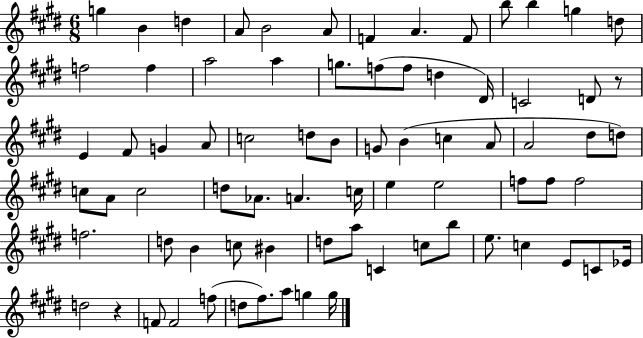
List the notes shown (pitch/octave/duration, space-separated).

G5/q B4/q D5/q A4/e B4/h A4/e F4/q A4/q. F4/e B5/e B5/q G5/q D5/e F5/h F5/q A5/h A5/q G5/e. F5/e F5/e D5/q D#4/s C4/h D4/e R/e E4/q F#4/e G4/q A4/e C5/h D5/e B4/e G4/e B4/q C5/q A4/e A4/h D#5/e D5/e C5/e A4/e C5/h D5/e Ab4/e. A4/q. C5/s E5/q E5/h F5/e F5/e F5/h F5/h. D5/e B4/q C5/e B#4/q D5/e A5/e C4/q C5/e B5/e E5/e. C5/q E4/e C4/e Eb4/s D5/h R/q F4/e F4/h F5/e D5/e F#5/e. A5/e G5/q G5/s